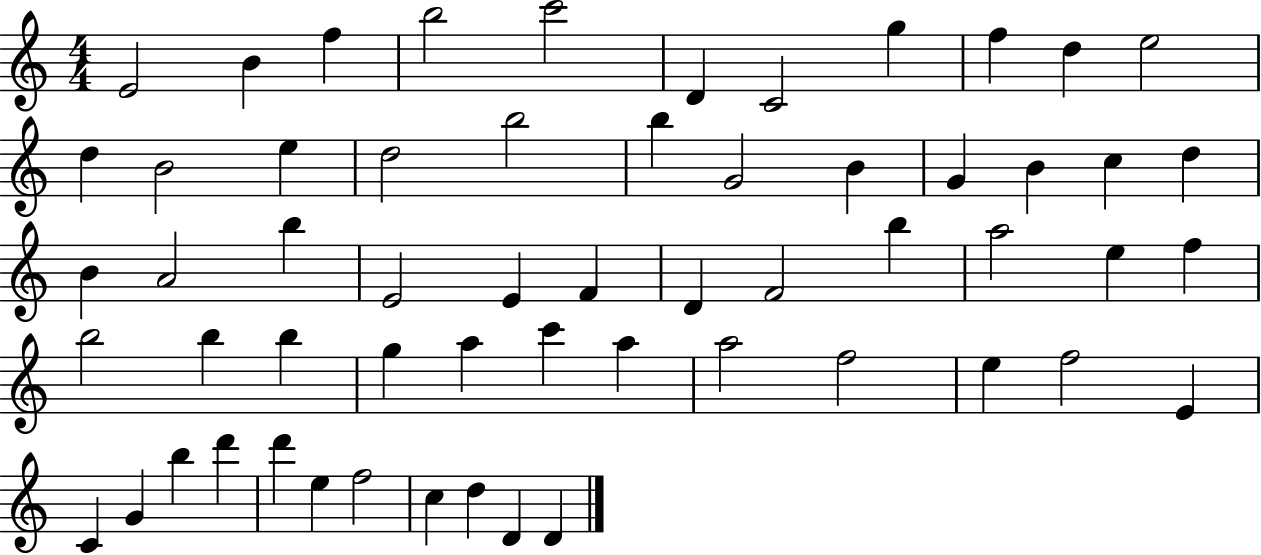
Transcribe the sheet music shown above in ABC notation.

X:1
T:
M:4/4
L:1/8
K:C
E4 B2 f2 | b4 c'4 | D2 C4 g2 | f2 d2 e4 |
d2 B4 e2 | d4 b4 | b2 G4 B2 | G2 B2 c2 d2 |
B2 A4 b2 | E4 E2 F2 | D2 F4 b2 | a4 e2 f2 |
b4 b2 b2 | g2 a2 c'2 a2 | a4 f4 | e2 f4 E2 |
C2 G2 b2 d'2 | d'2 e2 f4 | c2 d2 D2 D2 |]